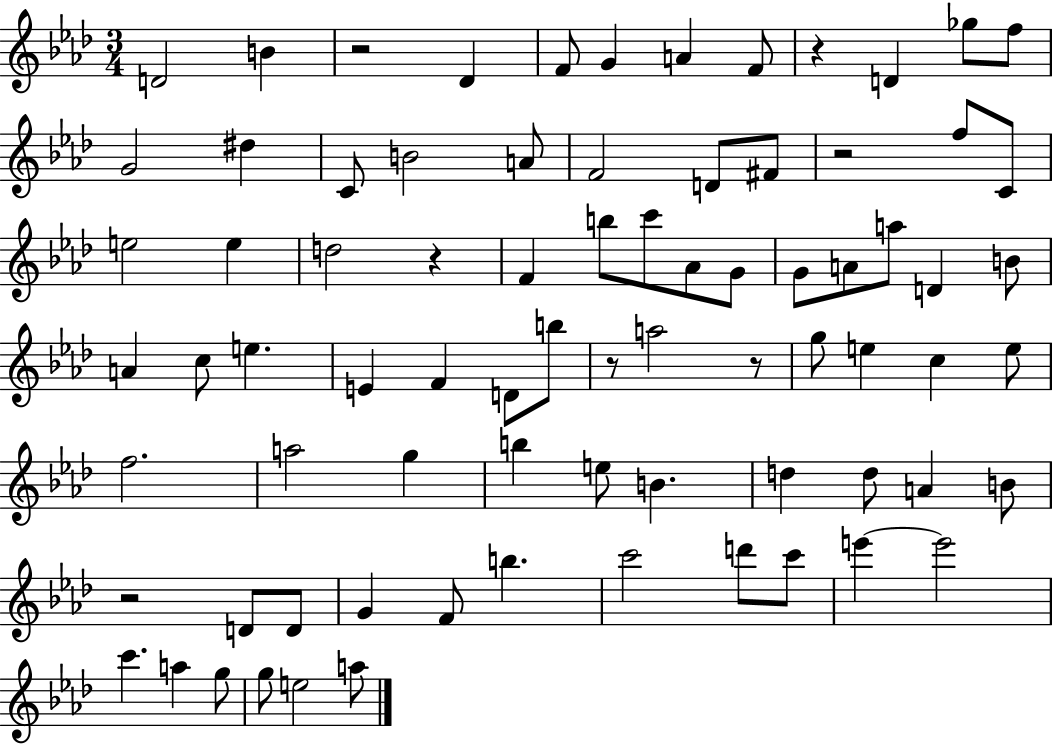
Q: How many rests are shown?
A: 7